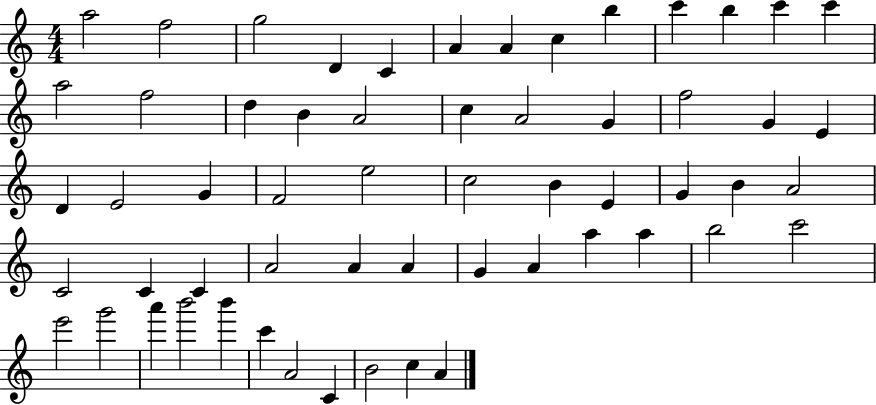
{
  \clef treble
  \numericTimeSignature
  \time 4/4
  \key c \major
  a''2 f''2 | g''2 d'4 c'4 | a'4 a'4 c''4 b''4 | c'''4 b''4 c'''4 c'''4 | \break a''2 f''2 | d''4 b'4 a'2 | c''4 a'2 g'4 | f''2 g'4 e'4 | \break d'4 e'2 g'4 | f'2 e''2 | c''2 b'4 e'4 | g'4 b'4 a'2 | \break c'2 c'4 c'4 | a'2 a'4 a'4 | g'4 a'4 a''4 a''4 | b''2 c'''2 | \break e'''2 g'''2 | a'''4 b'''2 b'''4 | c'''4 a'2 c'4 | b'2 c''4 a'4 | \break \bar "|."
}